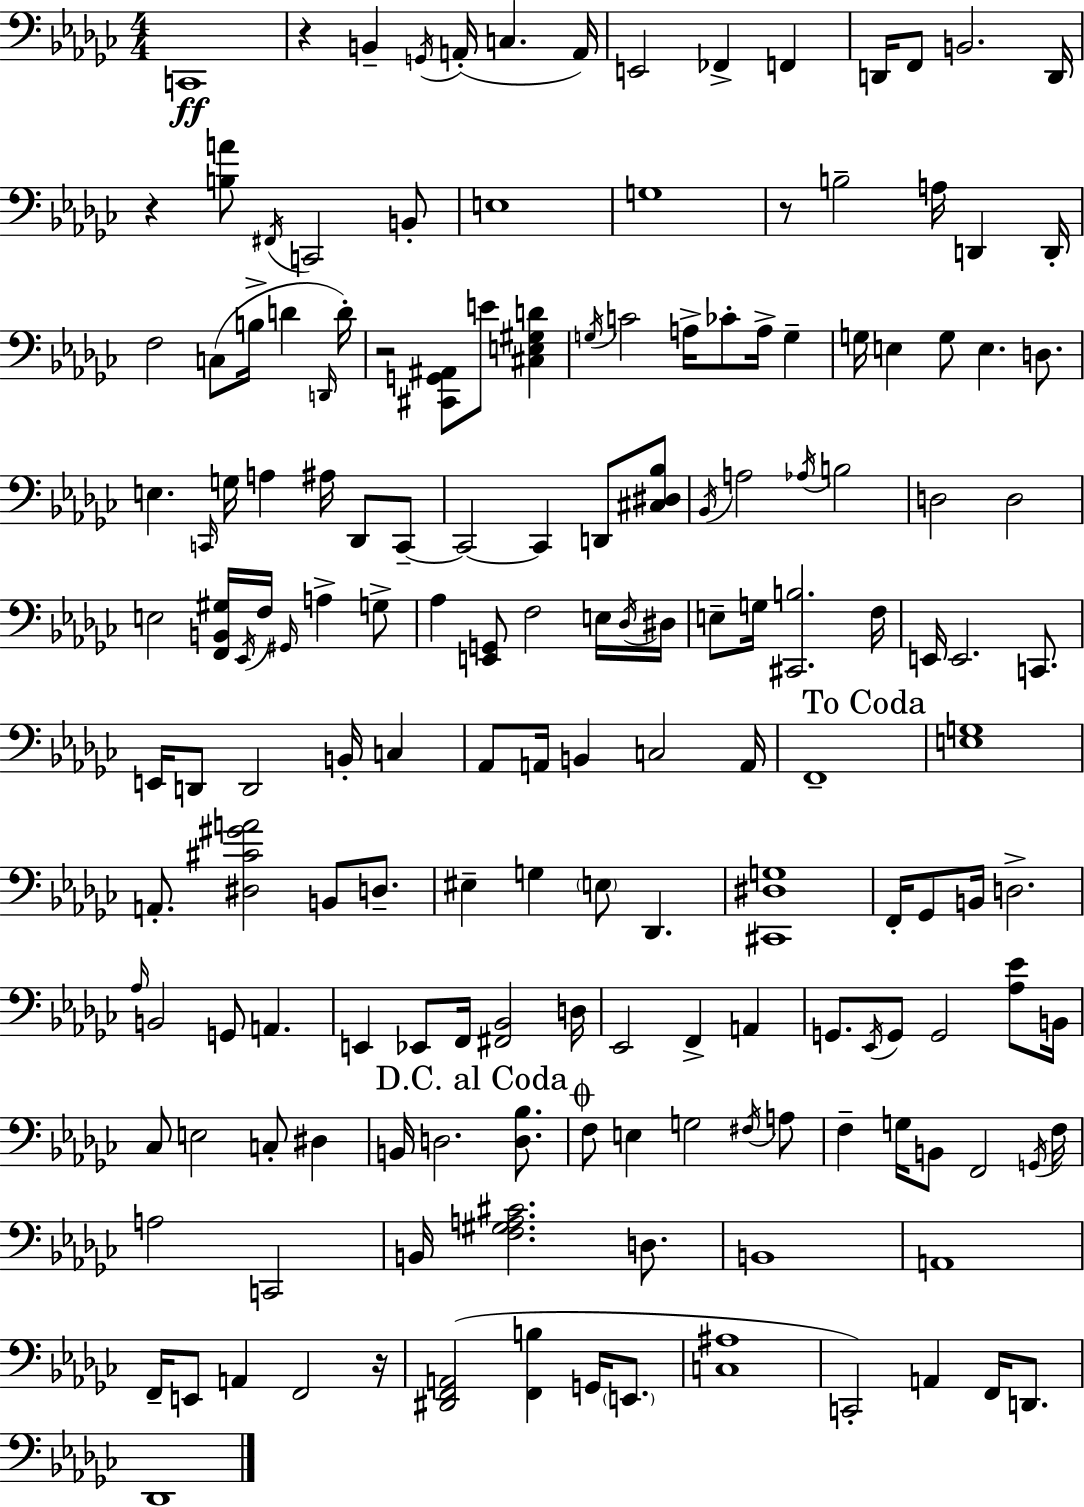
X:1
T:
M:4/4
L:1/8
K:Ebm clef=bass
!ff!=C,,8 | z2 !tenuto!=B,,2 {/=G,,/2} (.=A,,/2 =C,3 =A,,/2) | =E,,4 !accent!_F,,2 =F,,2 | =D,,/2 F,, =B,,6 =D,,/2 |
z2 [=B,=A] {/^F,,/2} =C,,4 .=B,, | =E,8 | =G,8 | z !tenuto!=B,4 =A,/2 =D,,2 .=D,,/2 |
F,4 (=C, !accent!=B,/2 =D2 {=D,,/2} .=D/2) | z4 [^C,,=G,,^A,,] =E [^C,=E,^G,=D]2 | {/=G,/2} =C4 !accent!=A,/2 ._C !accent!=A,/2 !tenuto!=G,2 | =G,/2 =E,2 =G, =E,3 =D,3/2 |
=E,3 {=C,,/2} =G,/2 =A,2 ^A,/2 D,, !tenuto!=C,,- | =C,,4- =C,,2 =D,, [^C,^D,B,] | {/B,,/2} =A,4 {/_A,/2} =B,4 | =D,4 =D,4 |
=E,4 [F,,=B,,^G,]/2 {/_E,,/2} F,/2 {^G,,/2} !accent!=A,2 !accent!=G, | A,2 [=E,,=G,,] F,4 =E,/2 {/D,/2} ^D,/2 | !tenuto!=E, =G,/2 [^C,,=B,]6 F,/2 | =E,,/2 =E,,6 =C,,3/2 |
=E,,/2 =D,, =D,,4 .=B,,/2 =C,2 | A,, =A,,/2 =B,,2 =C,4 =A,,/2 | !tenuto!F,,8 "^To Coda"| [=E,=G,]8 |
.=A,,3/2 [^D,^C^G=A]4 =B,, !tenuto!=D,3/2 | !tenuto!^E,2 =G,2 =E, D,,3 | [^C,,^D,=G,]8 | .F,,/2 G,, =B,,/2 !accent!=D,6 |
{A,/2} =B,,4 =G,, =A,,3 | =E,,2 _E,, F,,/2 [^F,,B,,]4 =D,/2 | E,,4 !accent!F,,2 =A,,2 | =G,,3/2 {/E,,/2} =G,, =G,,4 [A,E] =B,,/2 |
C, =E,4 .=C, ^D,2 | =B,,/2 =D,6 [=D,_B,]3/2 "^D.C. al Coda"| !coda!F, =E,2 =G,4 {/^F,/2} =A, | !tenuto!F,2 =G,/2 =B,, F,,4 {/=G,,/2} F,/2 |
=A,4 =C,,4 | =B,,/2 [F,^G,=A,^C]6 =D,3/2 | =B,,8 | =A,,8 |
!tenuto!F,,/2 =E,, =A,,2 F,,4 z/2 | ([^D,,F,,=A,,]4 [F,,=B,]2 =G,,/2 =E,,3/2 | [=C,^A,]8 | .=C,,4) =A,,2 F,,/2 =D,,3/2 |
D,,8 |]